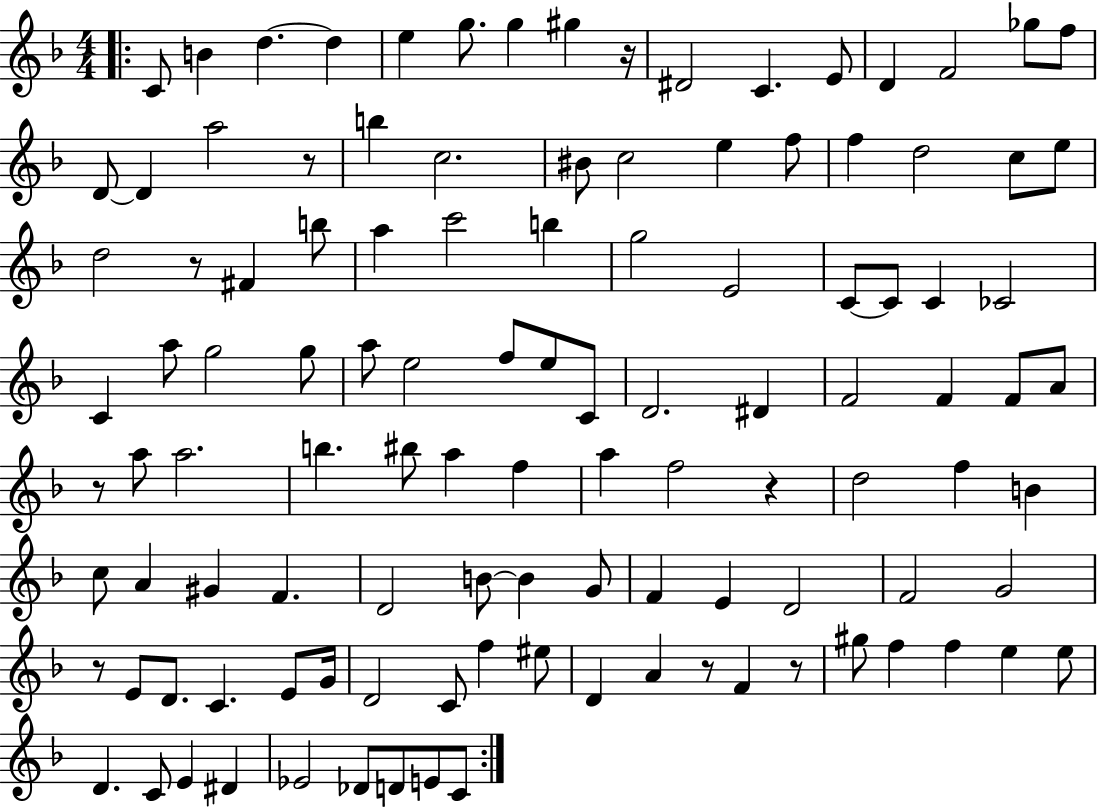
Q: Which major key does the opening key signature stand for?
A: F major